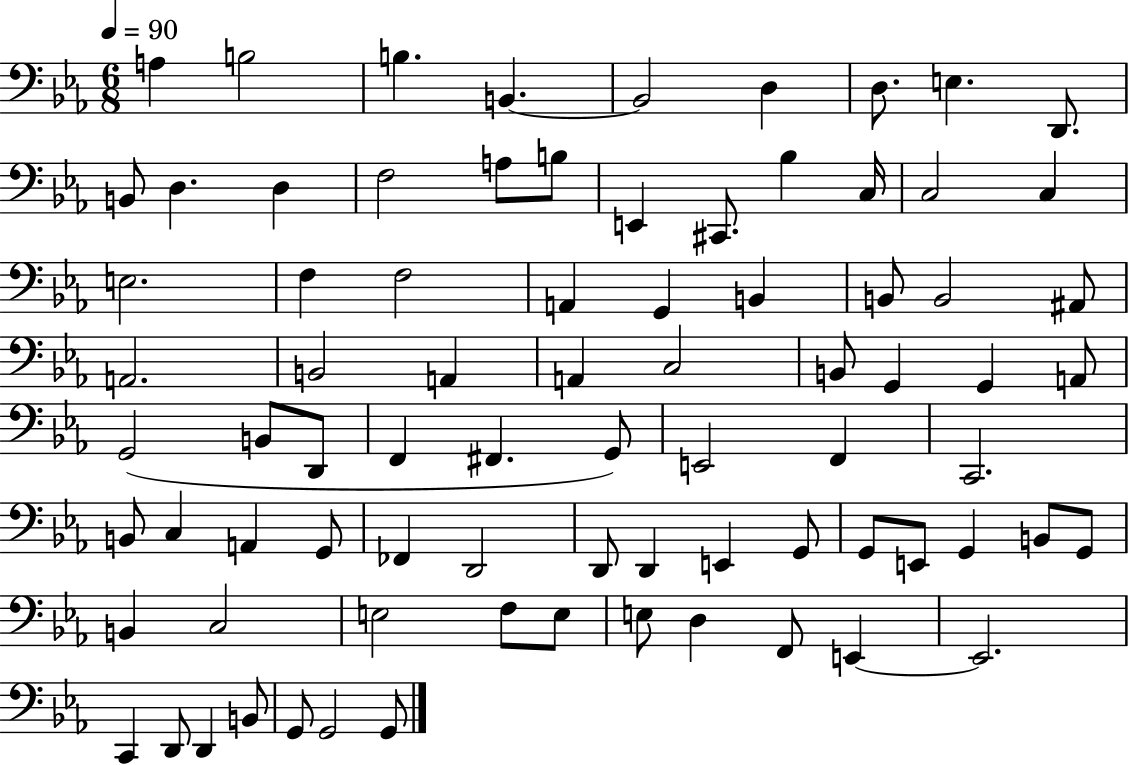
A3/q B3/h B3/q. B2/q. B2/h D3/q D3/e. E3/q. D2/e. B2/e D3/q. D3/q F3/h A3/e B3/e E2/q C#2/e. Bb3/q C3/s C3/h C3/q E3/h. F3/q F3/h A2/q G2/q B2/q B2/e B2/h A#2/e A2/h. B2/h A2/q A2/q C3/h B2/e G2/q G2/q A2/e G2/h B2/e D2/e F2/q F#2/q. G2/e E2/h F2/q C2/h. B2/e C3/q A2/q G2/e Fb2/q D2/h D2/e D2/q E2/q G2/e G2/e E2/e G2/q B2/e G2/e B2/q C3/h E3/h F3/e E3/e E3/e D3/q F2/e E2/q E2/h. C2/q D2/e D2/q B2/e G2/e G2/h G2/e